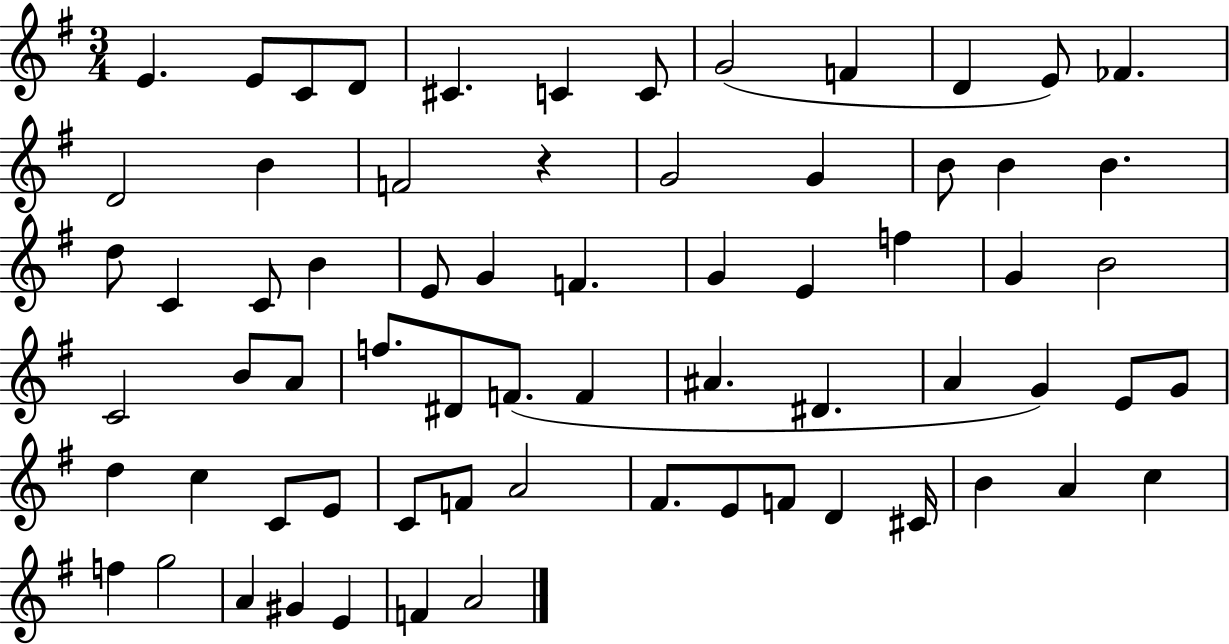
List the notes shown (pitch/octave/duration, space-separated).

E4/q. E4/e C4/e D4/e C#4/q. C4/q C4/e G4/h F4/q D4/q E4/e Fb4/q. D4/h B4/q F4/h R/q G4/h G4/q B4/e B4/q B4/q. D5/e C4/q C4/e B4/q E4/e G4/q F4/q. G4/q E4/q F5/q G4/q B4/h C4/h B4/e A4/e F5/e. D#4/e F4/e. F4/q A#4/q. D#4/q. A4/q G4/q E4/e G4/e D5/q C5/q C4/e E4/e C4/e F4/e A4/h F#4/e. E4/e F4/e D4/q C#4/s B4/q A4/q C5/q F5/q G5/h A4/q G#4/q E4/q F4/q A4/h